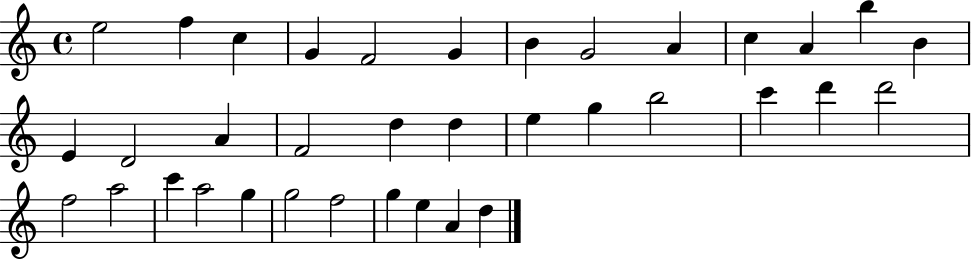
{
  \clef treble
  \time 4/4
  \defaultTimeSignature
  \key c \major
  e''2 f''4 c''4 | g'4 f'2 g'4 | b'4 g'2 a'4 | c''4 a'4 b''4 b'4 | \break e'4 d'2 a'4 | f'2 d''4 d''4 | e''4 g''4 b''2 | c'''4 d'''4 d'''2 | \break f''2 a''2 | c'''4 a''2 g''4 | g''2 f''2 | g''4 e''4 a'4 d''4 | \break \bar "|."
}